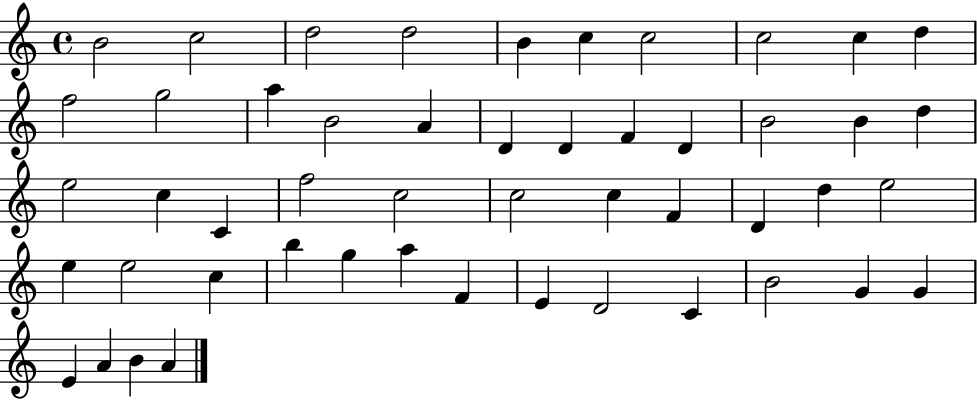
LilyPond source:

{
  \clef treble
  \time 4/4
  \defaultTimeSignature
  \key c \major
  b'2 c''2 | d''2 d''2 | b'4 c''4 c''2 | c''2 c''4 d''4 | \break f''2 g''2 | a''4 b'2 a'4 | d'4 d'4 f'4 d'4 | b'2 b'4 d''4 | \break e''2 c''4 c'4 | f''2 c''2 | c''2 c''4 f'4 | d'4 d''4 e''2 | \break e''4 e''2 c''4 | b''4 g''4 a''4 f'4 | e'4 d'2 c'4 | b'2 g'4 g'4 | \break e'4 a'4 b'4 a'4 | \bar "|."
}